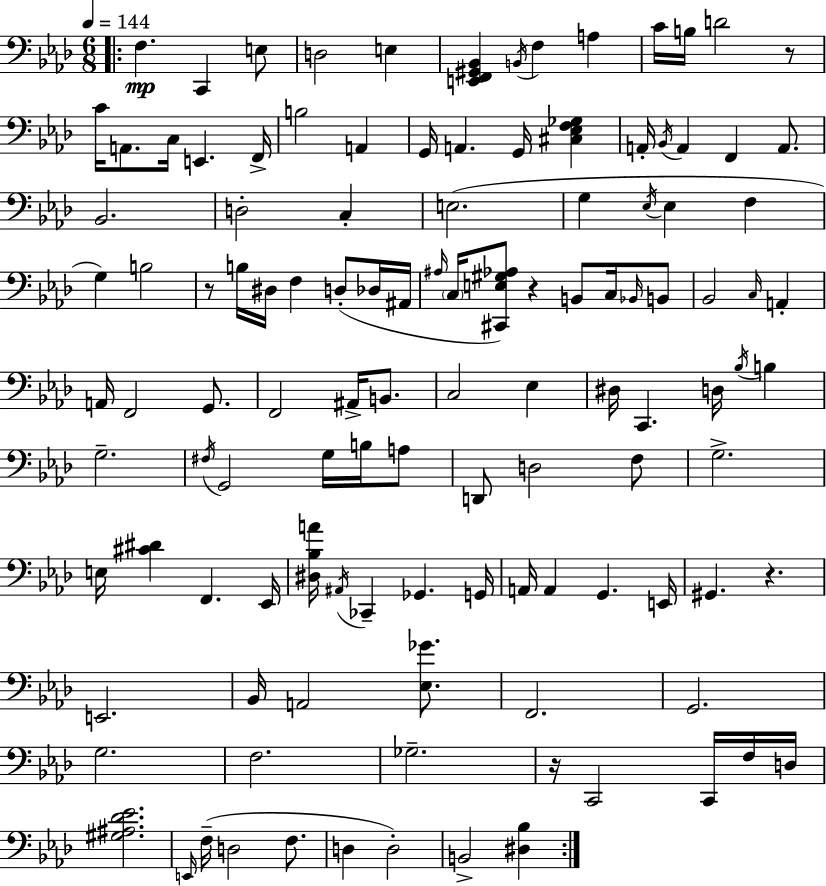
X:1
T:
M:6/8
L:1/8
Q:1/4=144
K:Ab clef=bass
|: !mp!F,3 C,,2 =E, | =D,4 =E,2 | [=E,,F,,^G,,B,,]2 {/=B,,/2} F,2 =A,2 | C/2 =B,/2 =D4 z |
C/2 =A,,3/2 C,/2 =E,,3 !accent!F,,/2 | =B,4 =A,,2 | G,,/2 =A,,3 G,,/2 [^C,E,F,_G,]2 | .=A,,/2 {/B,,/2} =A,,2 F,,2 =A,,3/2 |
B,,6 | .=D,4 .C,2 | (=E,6 | G,2 {/E,/2} E,2 F,2 |
G,2) =B,4 | z =B,/2 ^D,/2 F,2 (.=D, _D,/2 ^A,,/2 | {^A,/2} C,/2 [^C,,=E,^G,_A,]) z2 =B,, =C,/2 {_B,,/2} =B,, | B,,4 {C,/2} .=A,,2 |
=A,,/2 F,,4 G,,3/2 | F,,4 !accent!^A,,/2 =B,,3/2 | C,4 E,2 | ^D,/2 C,,3 =D,/2 {/B,/2} =B,2 |
!tenuto!G,6 | {/^F,/2} G,,4 G,/2 =B,/2 =A, | =D,, =D,4 F, | !accent!G,6 |
=E,/2 [^C^D]2 F,,3 _E,,/2 | [^D,B,=A]/2 {/^A,,/2} !tenuto!_C,,2 _G,,3 =G,,/2 | =A,,/2 =A,,2 G,,3 =E,,/2 | ^G,,3 z3 |
=E,,6 | B,,/2 =A,,4 [E,_G]3/2 | F,,6 | G,,6 |
G,6 | F,6 | !tenuto!_G,6 | z/2 C,,4 C,,/2 F,/2 =D,/2 |
[^G,^A,DE]6 | {=E,,/2} (!tenuto!F,/2 =D,4 F,3/2 | =D,2 .=D,4) | !accent!=B,,4 [^D,_B,]2 :|